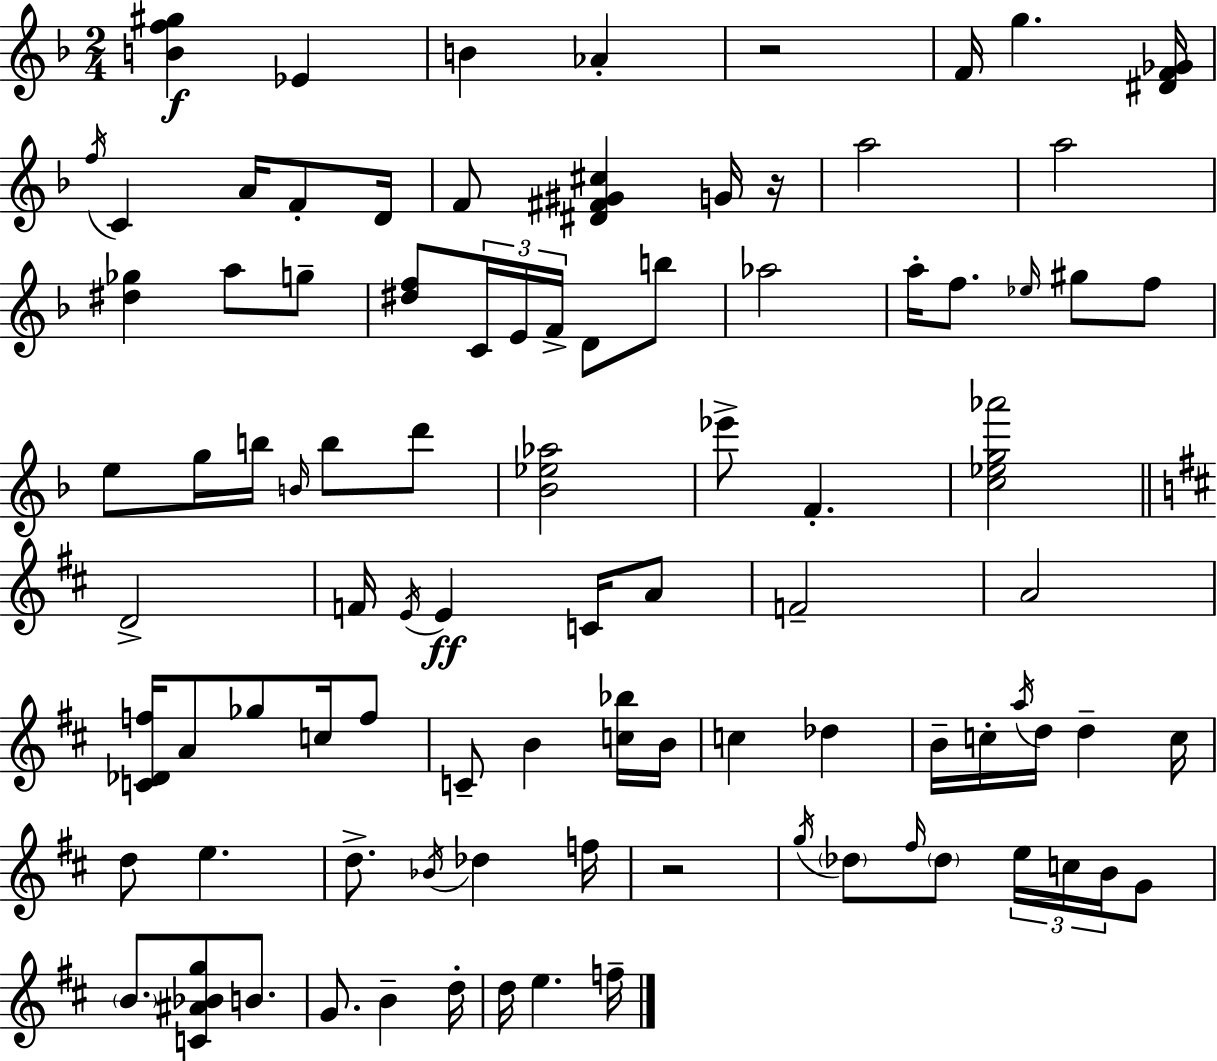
X:1
T:
M:2/4
L:1/8
K:Dm
!f![=Bf^g]2 _E2 | =B2 ._A2 | z4 | F/2 g3 [^DF_G]/2 |
{/f/2} C2 A/2 .F D/2 | F [^D^F^G^c]2 =G/2 z/2 | a4 | a4 |
[^d_g]2 a !tenuto!=g | [^df] (3C/2 E/2 !accent!F/2 =D =b | _a4 | .a/2 f3/2 {_e/2} ^g f |
e g/2 =b/2 {=B/2} =b d' | [B_e_a]4 | !accent!_e' .F3 | [c_eg_a']4 ||
K:Bm
!accent!D4 | =F/2 {/E/2} !ff!E2 =C/2 A | !tenuto!=F4 | A4 |
[=C_D=f]/2 A _g =c/2 =f | !tenuto!=C B2 [=c_b]/2 =B/2 | =c2 _d2 | !tenuto!B/2 .=c/2 {/a/2} d/2 !tenuto!d2 =c/2 |
d e3 | !accent!d3/2 {/_B/2} _d2 =f/2 | z4 | {/g/2} _d {f/2} _d (3e/2 =c/2 B/2 G |
B3/2 [=C^A_Bg] =B3/2 | G3/2 !tenuto!B2 .d/2 | d/2 e3 !tenuto!=f/2 |]